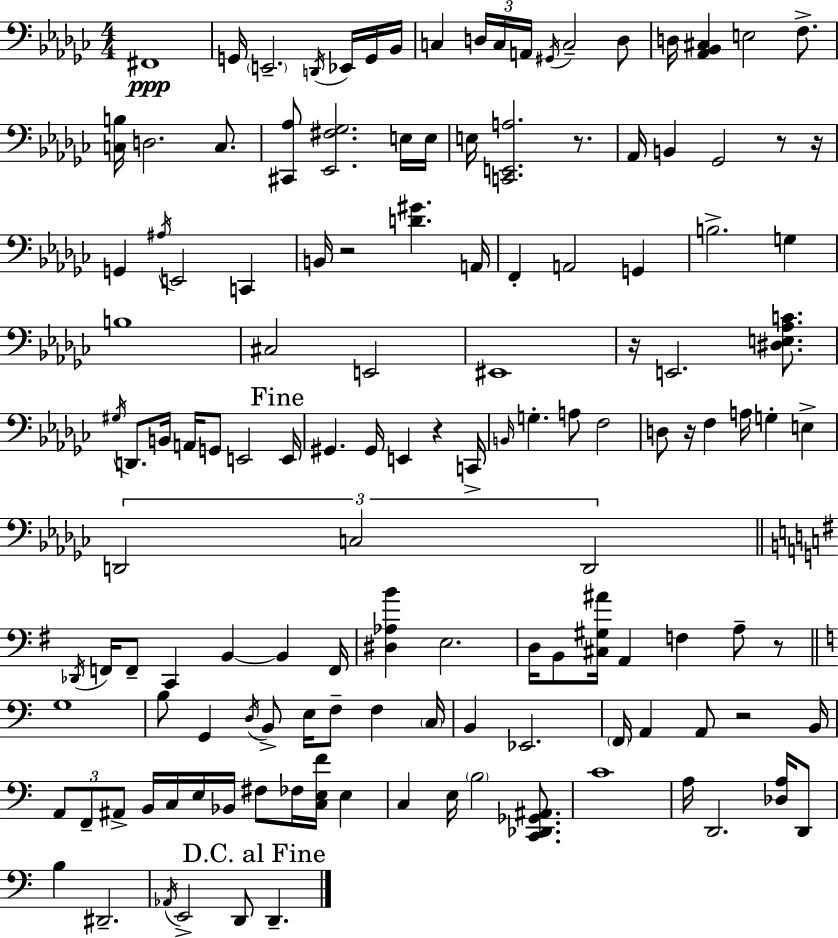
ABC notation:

X:1
T:
M:4/4
L:1/8
K:Ebm clef=bass
!ppp!^F,,8 | =G,,/2 !tenuto!=E,,6 {/=D,,/2} _E,,/2 =G,,/2 B,,/2 | =C,2 (3=D,/2 =C,/2 =A,,/2 {/^G,,/2} !tenuto!=C,4 =D, | =D,/2 [A,,B,,^C,]2 =E,4 !accent!F,3/2 |
[=C,=B,]/2 =D,6 =C,3/2 | [^C,,A,] [E,,^F,G,]6 =E,/2 =E,/2 | =E,/2 [=C,,=E,,=A,]6 z3/2 | A,,/2 =B,,2 G,,4 z z/2 |
=G,,2 {/^A,/2} =E,,4 =C,,2 | =B,,/2 z4 [=D^G]3 =A,,/2 | .F,,2 =A,,4 =G,,2 | !accent!=B,6 =G,2 |
=B,8 | ^C,4 =E,,4 | ^E,,8 | z/2 =E,,6 [^D,=E,A,=C]3/2 |
{/^G,/2} =D,,3/2 =B,,/2 =A,,/2 =G,, =E,,4 =E,,/2 "^Fine"| ^G,,3 ^G,,/2 =E,,2 z2 !accent!=C,,/2 | {=B,,/2} .=G,3 =A, F,4 | =D, z/2 F,2 =A,/2 .=G,2 !accent!=E,2 |
(3=D,,4 =C,4 =D,,4 ||
K:Em clef=bass
{/_D,,/2} =F,,/2 !tenuto!=F,, C,,2 B,,2- B,,2 =F,,/2 | [^D,_A,B]2 E,6 | D,/2 B,, [^C,^G,^A]/2 =A,,2 =F,2 !tenuto!=A, z ||
K:C clef=bass
G,8 | B, G,,2 {/D,/2} !accent!B,, E,/2 !tenuto!F, F,2 C,/2 | B,,2 _E,,6 | F,,/2 A,,2 A,, z4 B,,/2 |
(3A,, !tenuto!F,, !accent!^A,, B,,/2 C,/2 E,/2 _B,,/2 ^F, _F,/2 [C,E,=F]/2 E,2 | C,2 E,/2 B,4 [C,,_D,,_G,,^A,,]3/2 | C8 | A,/2 D,,6 [_D,A,]/2 =D,, |
B,2 !tenuto!^D,,6 | {/_A,,/2} !accent!E,,4 D,, !tenuto!D,,3 "^D.C. al Fine"|]